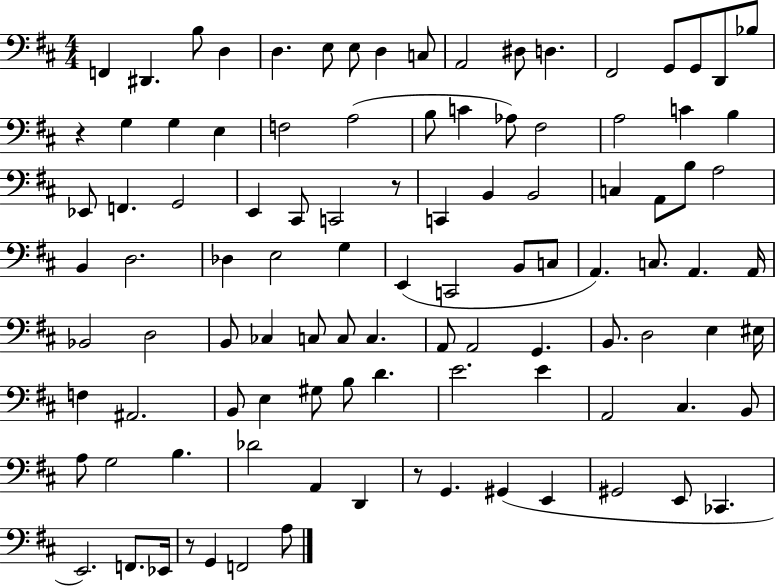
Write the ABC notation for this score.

X:1
T:
M:4/4
L:1/8
K:D clef=bass
=F,,2 ^D,,3 B, =D,2 | D,3 E, E, D,2 =C, | A,,4 ^D, =D,3 | F,,4 G,, G,, D,, _B, |
z2 G,2 G,2 E,2 | =F,4 (A,4 | B, =C2 _A,) F,4 | A,4 =C2 B,2 |
_E,, =F,,3 G,,4 | E,,2 C,, =C,,4 z | =C,,2 B,,2 B,,4 | =C,2 A,, B, A,4 |
B,,2 D,6 | _D,2 E,4 G,2 | (E,,2 =C,,4 B,, =C, | A,,3) =C,3/2 A,,3 A,,/2 |
_B,,4 D,4 | B,, _C,2 =C, =C, =C,3 | A,, A,,4 G,,3 | B,,3/2 D,4 E,2 ^E,/2 |
=F,2 ^A,,6 | B,, E,2 ^G, B, D3 | E6 E2 | A,,4 C,3 B,, |
A, G,4 B,3 | _D4 A,,2 =D,,2 | z G,,3 (^G,,2 E,,2 | ^G,,4 E,, _C,,3 |
E,,6) =F,,3/2 _E,,/2 | z G,,2 =F,,4 A, |]